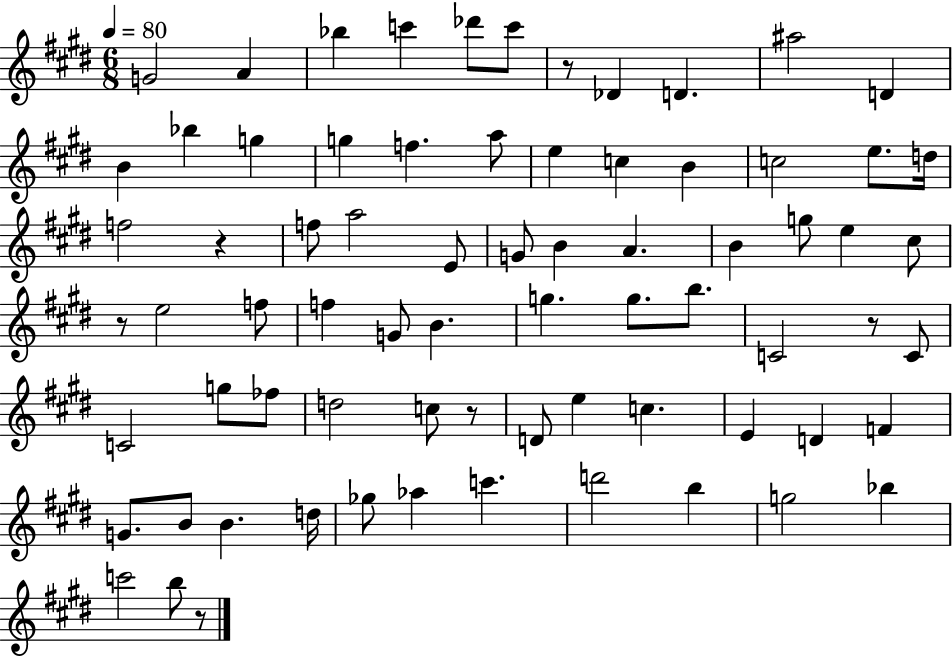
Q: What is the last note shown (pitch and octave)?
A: B5